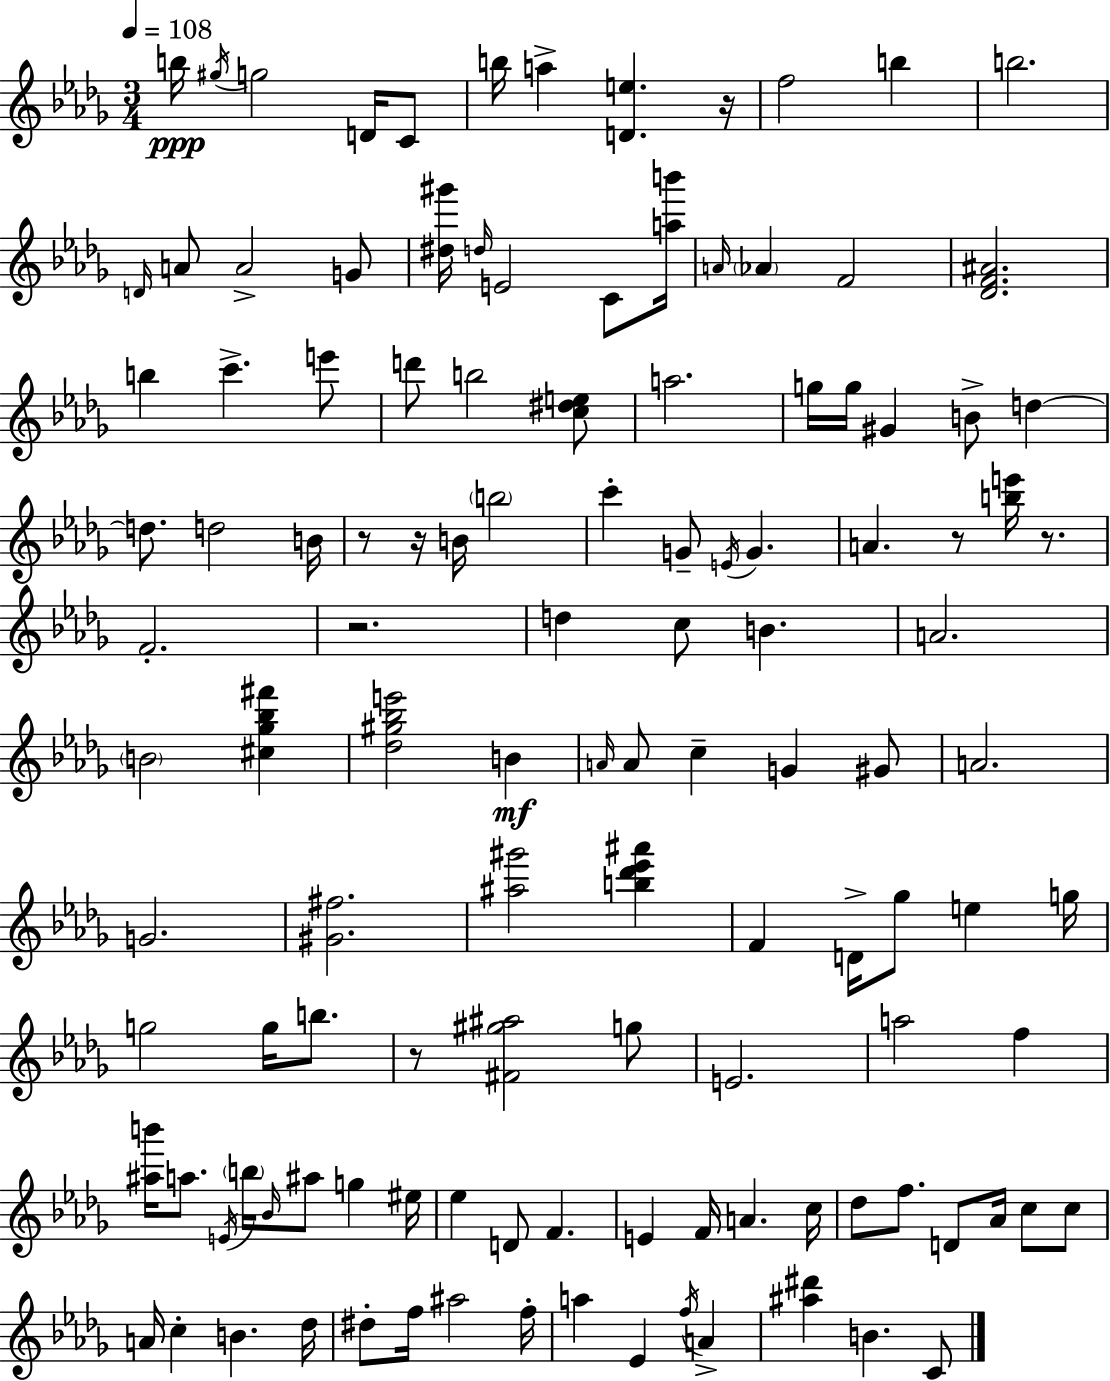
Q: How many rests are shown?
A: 7